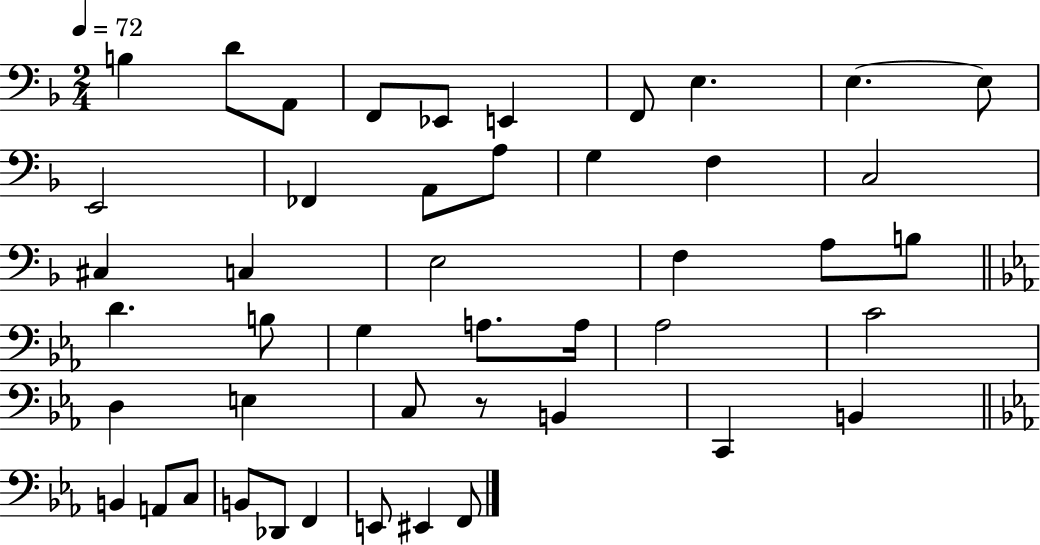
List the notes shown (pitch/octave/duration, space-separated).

B3/q D4/e A2/e F2/e Eb2/e E2/q F2/e E3/q. E3/q. E3/e E2/h Fb2/q A2/e A3/e G3/q F3/q C3/h C#3/q C3/q E3/h F3/q A3/e B3/e D4/q. B3/e G3/q A3/e. A3/s Ab3/h C4/h D3/q E3/q C3/e R/e B2/q C2/q B2/q B2/q A2/e C3/e B2/e Db2/e F2/q E2/e E#2/q F2/e